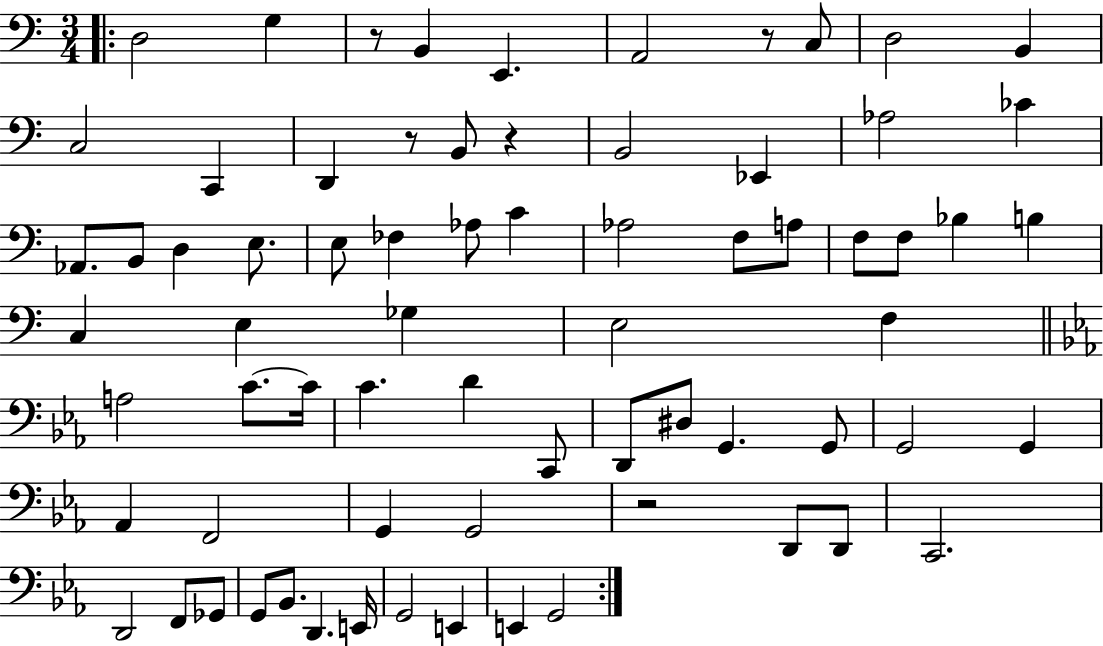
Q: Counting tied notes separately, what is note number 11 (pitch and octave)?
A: D2